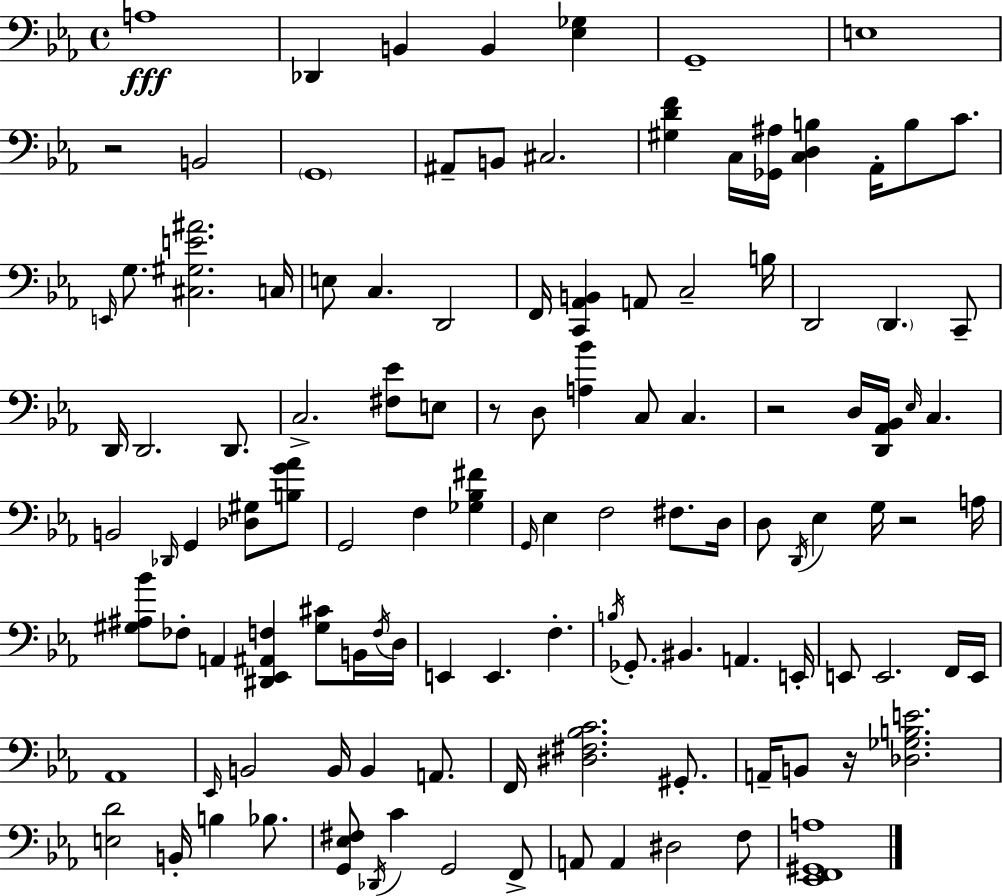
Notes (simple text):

A3/w Db2/q B2/q B2/q [Eb3,Gb3]/q G2/w E3/w R/h B2/h G2/w A#2/e B2/e C#3/h. [G#3,D4,F4]/q C3/s [Gb2,A#3]/s [C3,D3,B3]/q Ab2/s B3/e C4/e. {E2/s} G3/e. [C#3,G#3,E4,A#4]/h. C3/s E3/e C3/q. D2/h F2/s [C2,Ab2,B2]/q A2/e C3/h B3/s D2/h D2/q. C2/e D2/s D2/h. D2/e. C3/h. [F#3,Eb4]/e E3/e R/e D3/e [A3,Bb4]/q C3/e C3/q. R/h D3/s [D2,Ab2,Bb2]/s {Eb3/s} C3/q. B2/h {Db2/s} G2/q [Db3,G#3]/e [B3,G4,Ab4]/e G2/h F3/q [Gb3,Bb3,F#4]/q {G2/s} Eb3/q F3/h F#3/e. D3/s D3/e {D2/s} Eb3/q G3/s R/h A3/s [G#3,A#3,Bb4]/e Fb3/e A2/q [D#2,Eb2,A#2,F3]/q [G#3,C#4]/e B2/s {F3/s} D3/s E2/q E2/q. F3/q. {B3/s} Gb2/e. B#2/q. A2/q. E2/s E2/e E2/h. F2/s E2/s Ab2/w {Eb2/s} B2/h B2/s B2/q A2/e. F2/s [D#3,F#3,Bb3,C4]/h. G#2/e. A2/s B2/e R/s [Db3,Gb3,B3,E4]/h. [E3,D4]/h B2/s B3/q Bb3/e. [G2,Eb3,F#3]/e {Db2/s} C4/q G2/h F2/e A2/e A2/q D#3/h F3/e [Eb2,F2,G#2,A3]/w